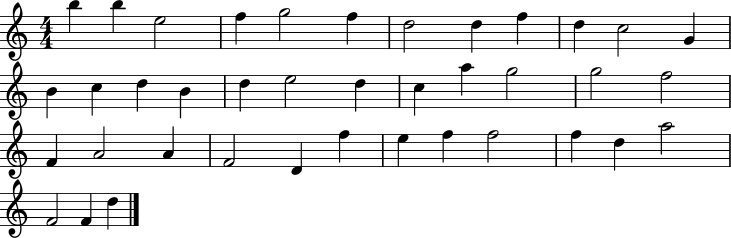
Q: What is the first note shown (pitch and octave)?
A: B5